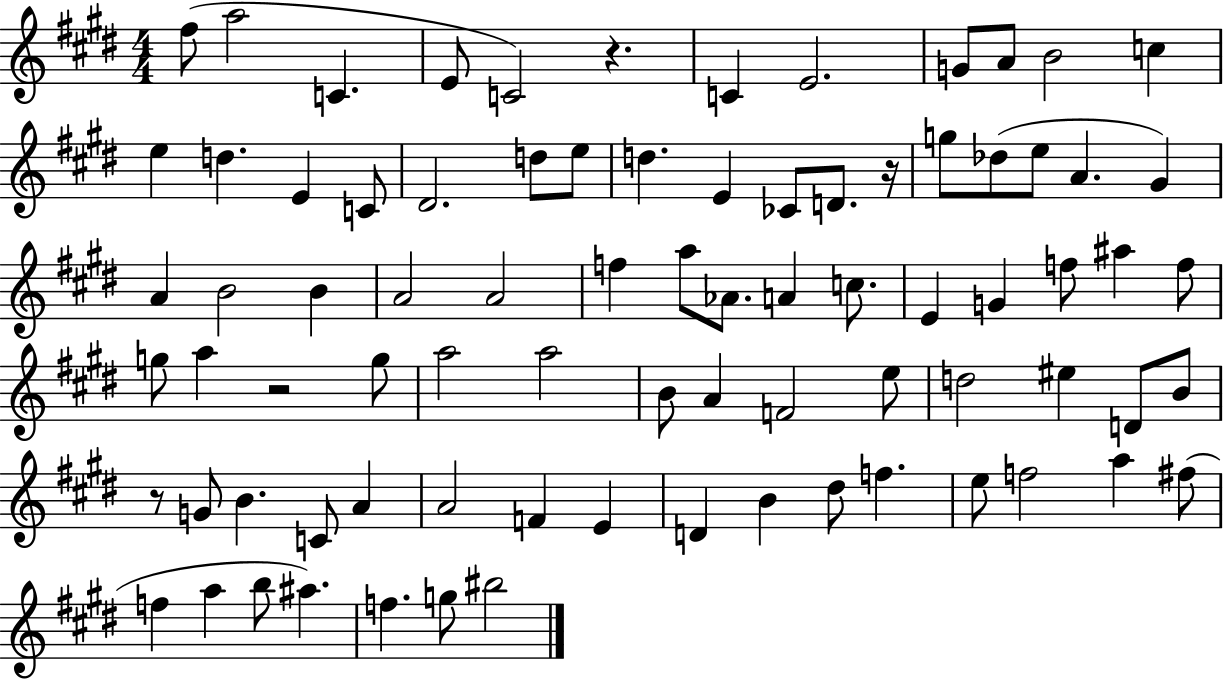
{
  \clef treble
  \numericTimeSignature
  \time 4/4
  \key e \major
  fis''8( a''2 c'4. | e'8 c'2) r4. | c'4 e'2. | g'8 a'8 b'2 c''4 | \break e''4 d''4. e'4 c'8 | dis'2. d''8 e''8 | d''4. e'4 ces'8 d'8. r16 | g''8 des''8( e''8 a'4. gis'4) | \break a'4 b'2 b'4 | a'2 a'2 | f''4 a''8 aes'8. a'4 c''8. | e'4 g'4 f''8 ais''4 f''8 | \break g''8 a''4 r2 g''8 | a''2 a''2 | b'8 a'4 f'2 e''8 | d''2 eis''4 d'8 b'8 | \break r8 g'8 b'4. c'8 a'4 | a'2 f'4 e'4 | d'4 b'4 dis''8 f''4. | e''8 f''2 a''4 fis''8( | \break f''4 a''4 b''8 ais''4.) | f''4. g''8 bis''2 | \bar "|."
}